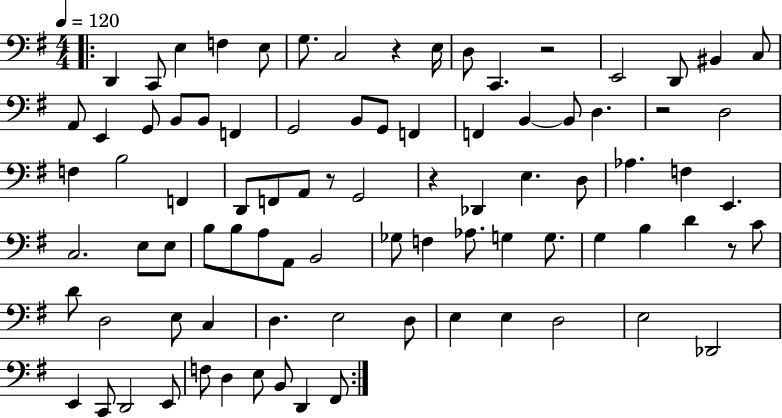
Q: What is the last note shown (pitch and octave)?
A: F#2